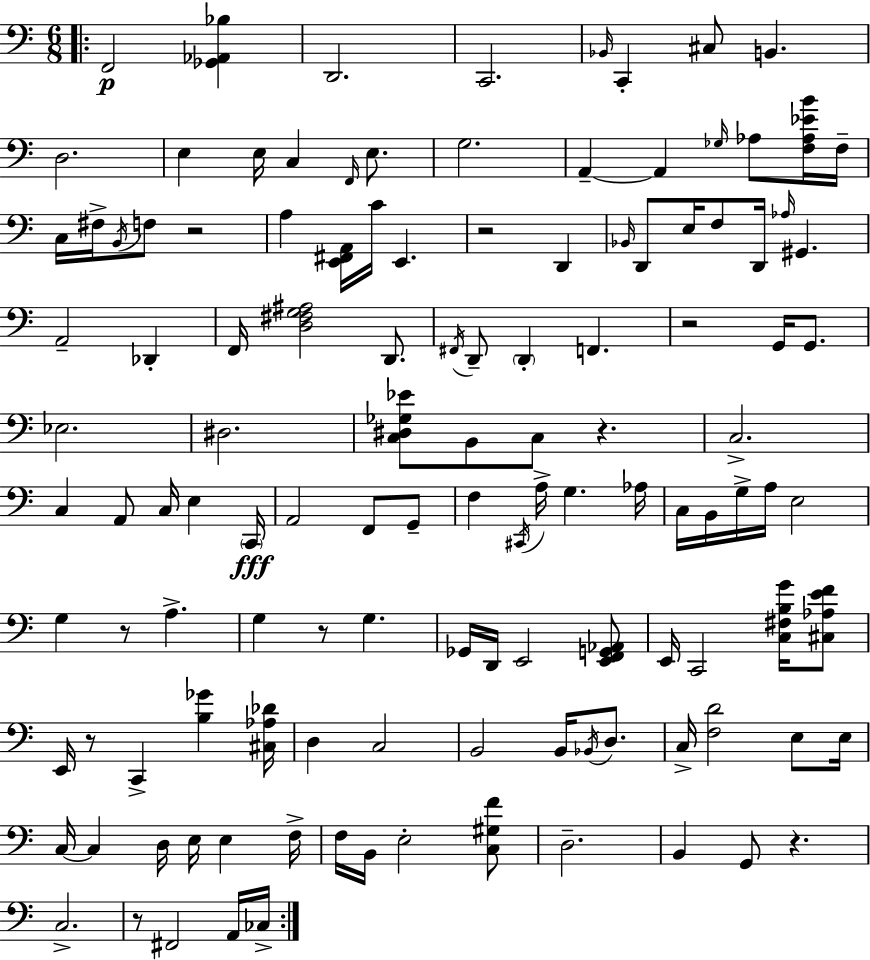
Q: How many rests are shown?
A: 9